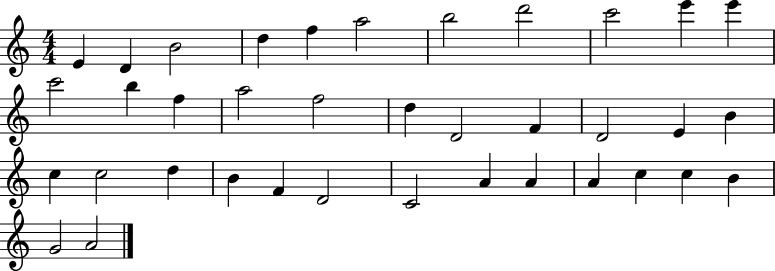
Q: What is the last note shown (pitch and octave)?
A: A4